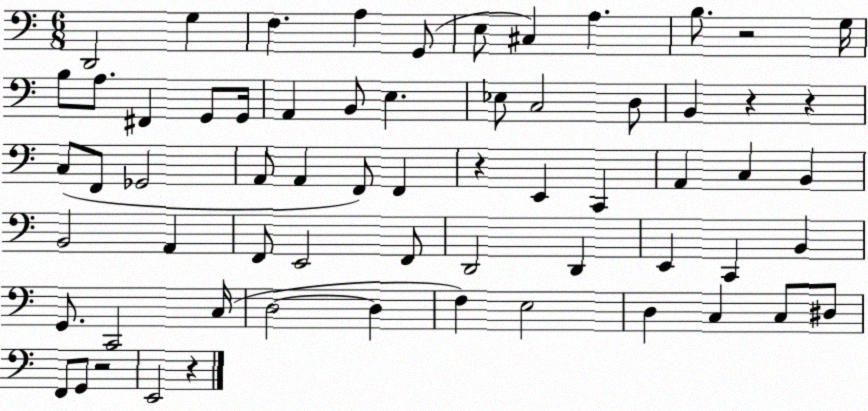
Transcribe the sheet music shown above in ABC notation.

X:1
T:
M:6/8
L:1/8
K:C clef=bass
D,,4 G,2 | F,3 A,2 (G,, | E, ^C,2) A,3 | B,3/2 z4 G,/2 |
B, A,3/2 ^F,,2 G,, G,,/2 | A,,2 B,, E,3 | _E, C,4 D, | B,,2 z2 z2 |
(C, F,, _G,,4 | A,, A,,2 F,,) F,,2 | z2 E,,2 C,,2 | A,,2 C,2 B,,2 |
B,,4 A,,2 | F,, E,,4 F,, | D,,4 D,,2 | E,,2 C,,2 B,,2 |
G,,3/2 C,,4 (C,/2 | D,4- D,2 | F,2) E,4 | D,2 C,2 C, ^D, |
F,, G,, z4 | E,,4 z2 |]